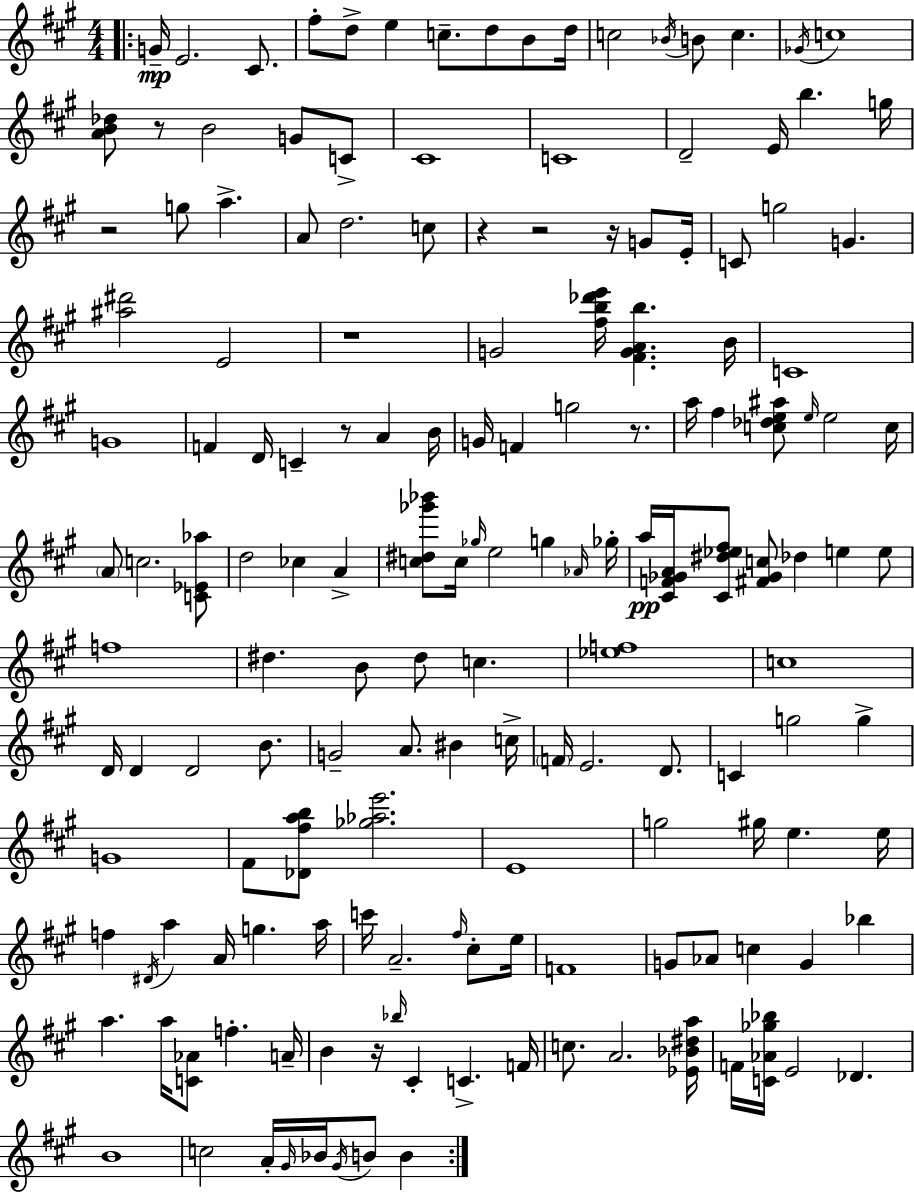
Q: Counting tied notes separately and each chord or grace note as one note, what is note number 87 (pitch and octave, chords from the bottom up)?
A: D4